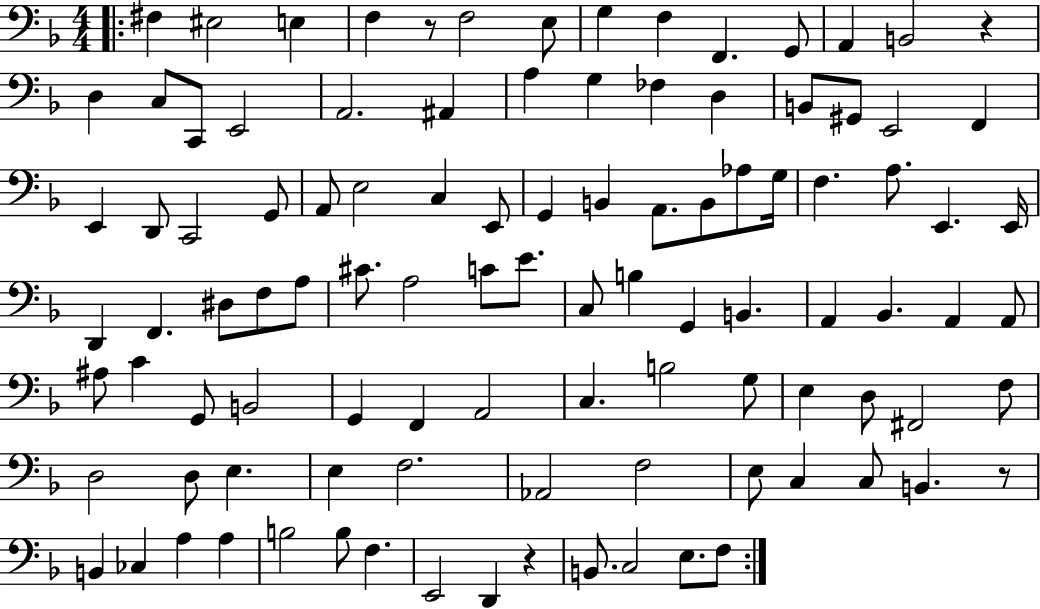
X:1
T:
M:4/4
L:1/8
K:F clef=bass
|: ^F,2 ^E,4 =E,2 | F,2 z F,4 E, | G,2 F,2 F,,3 G,, | A,,2 =B,,4 z2 |
D,2 C, C,, E,,4 | A,,6 ^A,,2 | A,2 G,2 _F,2 D,2 | =B,, ^G,, E,,4 F,,2 |
E,,2 D,, C,,4 G,, | A,, E,4 C,2 E,, | G,,2 =B,,2 A,,3/2 =B,, _A, G,/2 | F,3 A,3/2 E,,3 E,,/2 |
D,,2 F,,3 ^D, F, A, | ^C3/2 A,4 =C E3/2 | C, =B,2 G,,2 =B,,3 | A,,2 B,,3 A,,2 A,, |
^A, C2 G,, =B,,4 | G,,2 F,,2 A,,4 | C,3 =B,4 G, | E,2 D, ^F,,4 =F, |
D,4 D, E,3 | E,2 F,6 | _A,,4 F,4 | E, C,2 C, =B,,3 z |
=B,,2 _C,2 A,2 A,2 | =B,4 =B, F,3 | E,,4 D,,2 z2 | =B,,3/2 C,4 E,3/2 F, :|